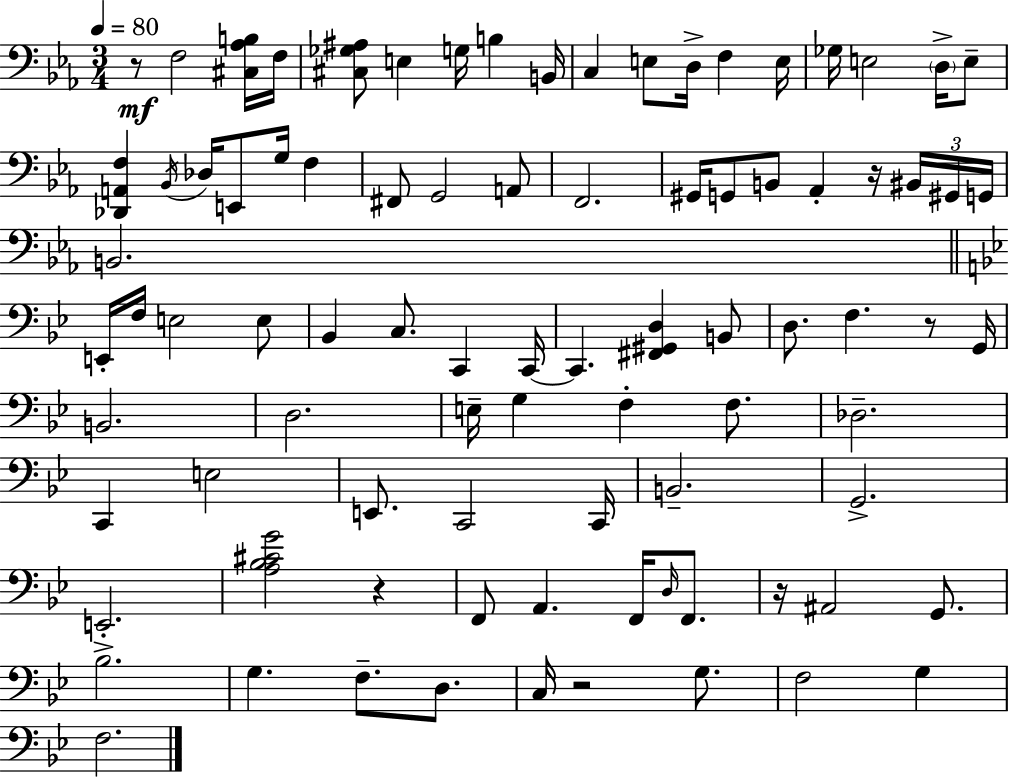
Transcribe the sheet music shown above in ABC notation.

X:1
T:
M:3/4
L:1/8
Q:1/4=80
K:Eb clef=bass
!mf!z F,4 [^C,A,=B,]/2 F,/2 | [^C,_G,^A,] =E,2 =G,/2 =B,2 =B,,/2 | C,2 =E, !accent!D,/2 F,2 =E,/2 | _G,/2 =E,4 !accent!D,/2 !tenuto!=E, |
[_D,,=A,,F,]2 {/B,,/2} _D,/2 =E,, G,/2 F,2 | ^F,, G,,4 =A,, | F,,6 | ^G,,/2 =G,, =B,, .A,,2 z/2 (3^B,,/2 ^G,,/2 =G,,/2 |
=B,,6 ||
K:Bb clef=bass
.=E,,/2 F,/2 =E,4 =E, | B,,2 C,3/2 C,,2 C,,/2- | C,,3 [^F,,^G,,D,]2 =B,, | D,3/2 F,3 z G,,/2 |
=B,,6 | D,6 | !tenuto!=E,/2 G,2 .F,2 F,3/2 | !tenuto!_D,6 |
C,,2 =E,4 | =E,,3/2 C,,4 C,,/2 | !tenuto!=B,,6 | !accent!G,,6 |
.=E,,6 | [A,B,^CG]4 z2 | F,, A,,3 F,,/2 {D,/2} F,,3/2 | z/2 ^A,,4 G,,3/2 |
!accent!B,6 | G,3 !tenuto!F,3/2 D,3/2 | C,/2 z4 G,3/2 | F,4 G,2 |
F,6 |]